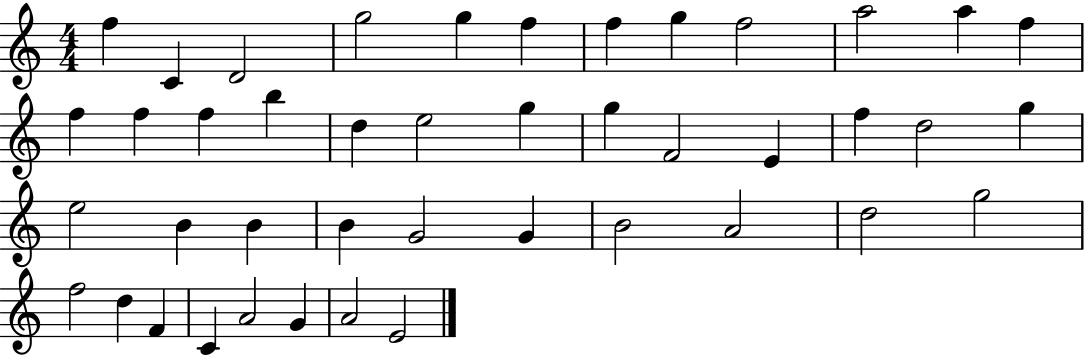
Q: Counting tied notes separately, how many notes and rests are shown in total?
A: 43